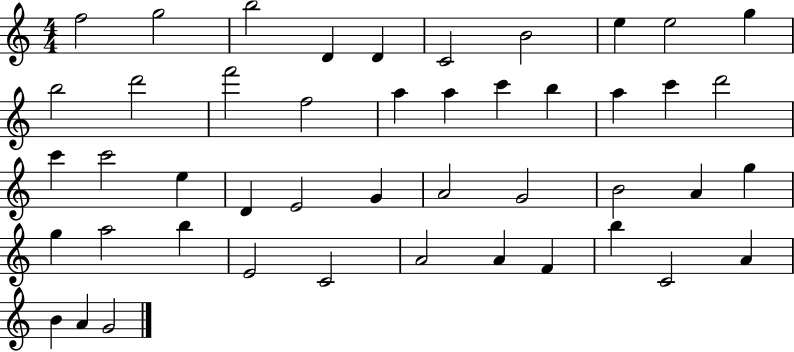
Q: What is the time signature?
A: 4/4